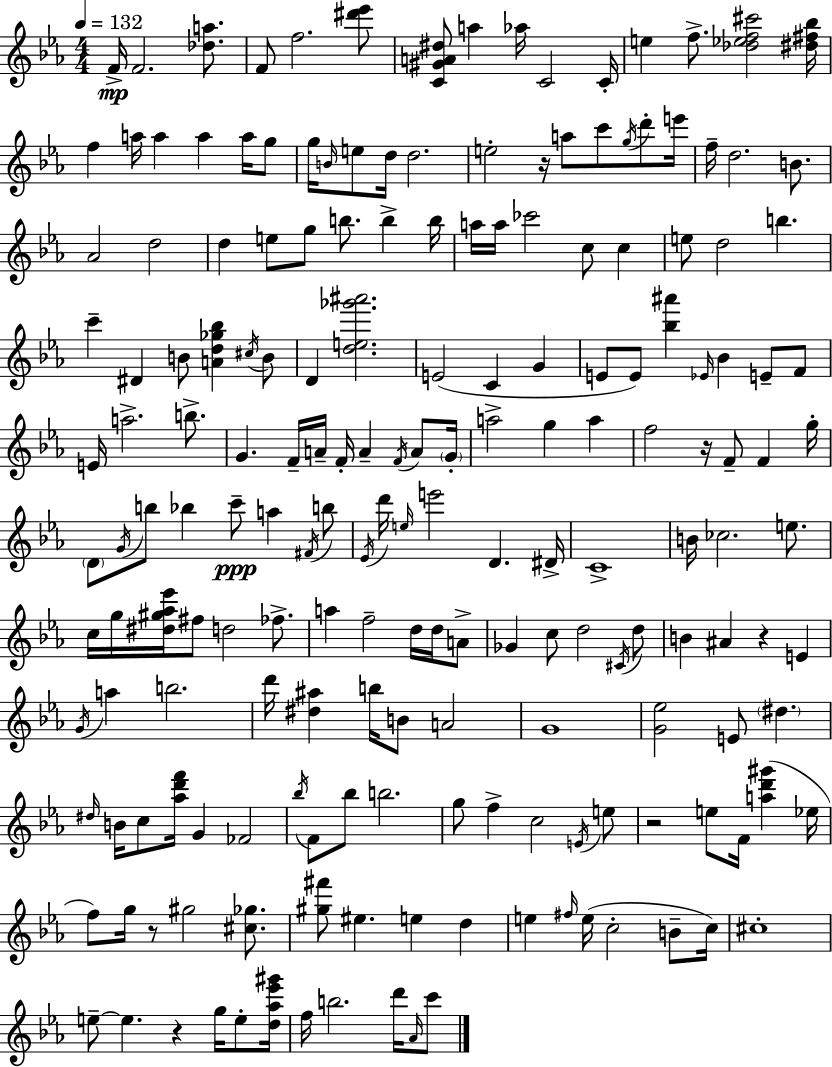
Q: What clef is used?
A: treble